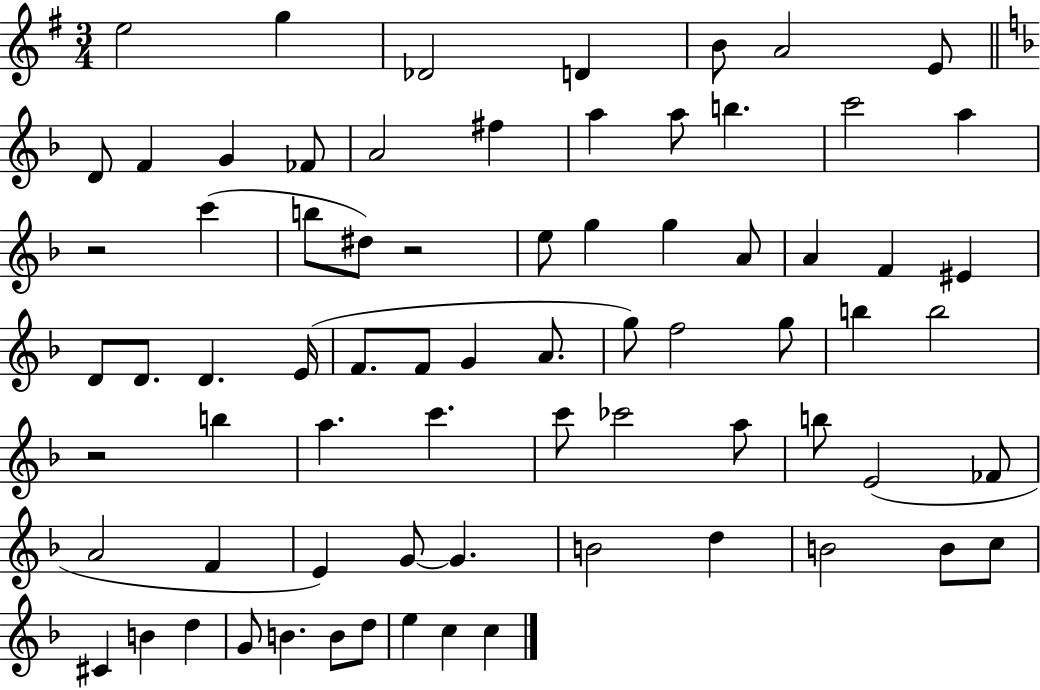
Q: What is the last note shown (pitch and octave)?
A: C5